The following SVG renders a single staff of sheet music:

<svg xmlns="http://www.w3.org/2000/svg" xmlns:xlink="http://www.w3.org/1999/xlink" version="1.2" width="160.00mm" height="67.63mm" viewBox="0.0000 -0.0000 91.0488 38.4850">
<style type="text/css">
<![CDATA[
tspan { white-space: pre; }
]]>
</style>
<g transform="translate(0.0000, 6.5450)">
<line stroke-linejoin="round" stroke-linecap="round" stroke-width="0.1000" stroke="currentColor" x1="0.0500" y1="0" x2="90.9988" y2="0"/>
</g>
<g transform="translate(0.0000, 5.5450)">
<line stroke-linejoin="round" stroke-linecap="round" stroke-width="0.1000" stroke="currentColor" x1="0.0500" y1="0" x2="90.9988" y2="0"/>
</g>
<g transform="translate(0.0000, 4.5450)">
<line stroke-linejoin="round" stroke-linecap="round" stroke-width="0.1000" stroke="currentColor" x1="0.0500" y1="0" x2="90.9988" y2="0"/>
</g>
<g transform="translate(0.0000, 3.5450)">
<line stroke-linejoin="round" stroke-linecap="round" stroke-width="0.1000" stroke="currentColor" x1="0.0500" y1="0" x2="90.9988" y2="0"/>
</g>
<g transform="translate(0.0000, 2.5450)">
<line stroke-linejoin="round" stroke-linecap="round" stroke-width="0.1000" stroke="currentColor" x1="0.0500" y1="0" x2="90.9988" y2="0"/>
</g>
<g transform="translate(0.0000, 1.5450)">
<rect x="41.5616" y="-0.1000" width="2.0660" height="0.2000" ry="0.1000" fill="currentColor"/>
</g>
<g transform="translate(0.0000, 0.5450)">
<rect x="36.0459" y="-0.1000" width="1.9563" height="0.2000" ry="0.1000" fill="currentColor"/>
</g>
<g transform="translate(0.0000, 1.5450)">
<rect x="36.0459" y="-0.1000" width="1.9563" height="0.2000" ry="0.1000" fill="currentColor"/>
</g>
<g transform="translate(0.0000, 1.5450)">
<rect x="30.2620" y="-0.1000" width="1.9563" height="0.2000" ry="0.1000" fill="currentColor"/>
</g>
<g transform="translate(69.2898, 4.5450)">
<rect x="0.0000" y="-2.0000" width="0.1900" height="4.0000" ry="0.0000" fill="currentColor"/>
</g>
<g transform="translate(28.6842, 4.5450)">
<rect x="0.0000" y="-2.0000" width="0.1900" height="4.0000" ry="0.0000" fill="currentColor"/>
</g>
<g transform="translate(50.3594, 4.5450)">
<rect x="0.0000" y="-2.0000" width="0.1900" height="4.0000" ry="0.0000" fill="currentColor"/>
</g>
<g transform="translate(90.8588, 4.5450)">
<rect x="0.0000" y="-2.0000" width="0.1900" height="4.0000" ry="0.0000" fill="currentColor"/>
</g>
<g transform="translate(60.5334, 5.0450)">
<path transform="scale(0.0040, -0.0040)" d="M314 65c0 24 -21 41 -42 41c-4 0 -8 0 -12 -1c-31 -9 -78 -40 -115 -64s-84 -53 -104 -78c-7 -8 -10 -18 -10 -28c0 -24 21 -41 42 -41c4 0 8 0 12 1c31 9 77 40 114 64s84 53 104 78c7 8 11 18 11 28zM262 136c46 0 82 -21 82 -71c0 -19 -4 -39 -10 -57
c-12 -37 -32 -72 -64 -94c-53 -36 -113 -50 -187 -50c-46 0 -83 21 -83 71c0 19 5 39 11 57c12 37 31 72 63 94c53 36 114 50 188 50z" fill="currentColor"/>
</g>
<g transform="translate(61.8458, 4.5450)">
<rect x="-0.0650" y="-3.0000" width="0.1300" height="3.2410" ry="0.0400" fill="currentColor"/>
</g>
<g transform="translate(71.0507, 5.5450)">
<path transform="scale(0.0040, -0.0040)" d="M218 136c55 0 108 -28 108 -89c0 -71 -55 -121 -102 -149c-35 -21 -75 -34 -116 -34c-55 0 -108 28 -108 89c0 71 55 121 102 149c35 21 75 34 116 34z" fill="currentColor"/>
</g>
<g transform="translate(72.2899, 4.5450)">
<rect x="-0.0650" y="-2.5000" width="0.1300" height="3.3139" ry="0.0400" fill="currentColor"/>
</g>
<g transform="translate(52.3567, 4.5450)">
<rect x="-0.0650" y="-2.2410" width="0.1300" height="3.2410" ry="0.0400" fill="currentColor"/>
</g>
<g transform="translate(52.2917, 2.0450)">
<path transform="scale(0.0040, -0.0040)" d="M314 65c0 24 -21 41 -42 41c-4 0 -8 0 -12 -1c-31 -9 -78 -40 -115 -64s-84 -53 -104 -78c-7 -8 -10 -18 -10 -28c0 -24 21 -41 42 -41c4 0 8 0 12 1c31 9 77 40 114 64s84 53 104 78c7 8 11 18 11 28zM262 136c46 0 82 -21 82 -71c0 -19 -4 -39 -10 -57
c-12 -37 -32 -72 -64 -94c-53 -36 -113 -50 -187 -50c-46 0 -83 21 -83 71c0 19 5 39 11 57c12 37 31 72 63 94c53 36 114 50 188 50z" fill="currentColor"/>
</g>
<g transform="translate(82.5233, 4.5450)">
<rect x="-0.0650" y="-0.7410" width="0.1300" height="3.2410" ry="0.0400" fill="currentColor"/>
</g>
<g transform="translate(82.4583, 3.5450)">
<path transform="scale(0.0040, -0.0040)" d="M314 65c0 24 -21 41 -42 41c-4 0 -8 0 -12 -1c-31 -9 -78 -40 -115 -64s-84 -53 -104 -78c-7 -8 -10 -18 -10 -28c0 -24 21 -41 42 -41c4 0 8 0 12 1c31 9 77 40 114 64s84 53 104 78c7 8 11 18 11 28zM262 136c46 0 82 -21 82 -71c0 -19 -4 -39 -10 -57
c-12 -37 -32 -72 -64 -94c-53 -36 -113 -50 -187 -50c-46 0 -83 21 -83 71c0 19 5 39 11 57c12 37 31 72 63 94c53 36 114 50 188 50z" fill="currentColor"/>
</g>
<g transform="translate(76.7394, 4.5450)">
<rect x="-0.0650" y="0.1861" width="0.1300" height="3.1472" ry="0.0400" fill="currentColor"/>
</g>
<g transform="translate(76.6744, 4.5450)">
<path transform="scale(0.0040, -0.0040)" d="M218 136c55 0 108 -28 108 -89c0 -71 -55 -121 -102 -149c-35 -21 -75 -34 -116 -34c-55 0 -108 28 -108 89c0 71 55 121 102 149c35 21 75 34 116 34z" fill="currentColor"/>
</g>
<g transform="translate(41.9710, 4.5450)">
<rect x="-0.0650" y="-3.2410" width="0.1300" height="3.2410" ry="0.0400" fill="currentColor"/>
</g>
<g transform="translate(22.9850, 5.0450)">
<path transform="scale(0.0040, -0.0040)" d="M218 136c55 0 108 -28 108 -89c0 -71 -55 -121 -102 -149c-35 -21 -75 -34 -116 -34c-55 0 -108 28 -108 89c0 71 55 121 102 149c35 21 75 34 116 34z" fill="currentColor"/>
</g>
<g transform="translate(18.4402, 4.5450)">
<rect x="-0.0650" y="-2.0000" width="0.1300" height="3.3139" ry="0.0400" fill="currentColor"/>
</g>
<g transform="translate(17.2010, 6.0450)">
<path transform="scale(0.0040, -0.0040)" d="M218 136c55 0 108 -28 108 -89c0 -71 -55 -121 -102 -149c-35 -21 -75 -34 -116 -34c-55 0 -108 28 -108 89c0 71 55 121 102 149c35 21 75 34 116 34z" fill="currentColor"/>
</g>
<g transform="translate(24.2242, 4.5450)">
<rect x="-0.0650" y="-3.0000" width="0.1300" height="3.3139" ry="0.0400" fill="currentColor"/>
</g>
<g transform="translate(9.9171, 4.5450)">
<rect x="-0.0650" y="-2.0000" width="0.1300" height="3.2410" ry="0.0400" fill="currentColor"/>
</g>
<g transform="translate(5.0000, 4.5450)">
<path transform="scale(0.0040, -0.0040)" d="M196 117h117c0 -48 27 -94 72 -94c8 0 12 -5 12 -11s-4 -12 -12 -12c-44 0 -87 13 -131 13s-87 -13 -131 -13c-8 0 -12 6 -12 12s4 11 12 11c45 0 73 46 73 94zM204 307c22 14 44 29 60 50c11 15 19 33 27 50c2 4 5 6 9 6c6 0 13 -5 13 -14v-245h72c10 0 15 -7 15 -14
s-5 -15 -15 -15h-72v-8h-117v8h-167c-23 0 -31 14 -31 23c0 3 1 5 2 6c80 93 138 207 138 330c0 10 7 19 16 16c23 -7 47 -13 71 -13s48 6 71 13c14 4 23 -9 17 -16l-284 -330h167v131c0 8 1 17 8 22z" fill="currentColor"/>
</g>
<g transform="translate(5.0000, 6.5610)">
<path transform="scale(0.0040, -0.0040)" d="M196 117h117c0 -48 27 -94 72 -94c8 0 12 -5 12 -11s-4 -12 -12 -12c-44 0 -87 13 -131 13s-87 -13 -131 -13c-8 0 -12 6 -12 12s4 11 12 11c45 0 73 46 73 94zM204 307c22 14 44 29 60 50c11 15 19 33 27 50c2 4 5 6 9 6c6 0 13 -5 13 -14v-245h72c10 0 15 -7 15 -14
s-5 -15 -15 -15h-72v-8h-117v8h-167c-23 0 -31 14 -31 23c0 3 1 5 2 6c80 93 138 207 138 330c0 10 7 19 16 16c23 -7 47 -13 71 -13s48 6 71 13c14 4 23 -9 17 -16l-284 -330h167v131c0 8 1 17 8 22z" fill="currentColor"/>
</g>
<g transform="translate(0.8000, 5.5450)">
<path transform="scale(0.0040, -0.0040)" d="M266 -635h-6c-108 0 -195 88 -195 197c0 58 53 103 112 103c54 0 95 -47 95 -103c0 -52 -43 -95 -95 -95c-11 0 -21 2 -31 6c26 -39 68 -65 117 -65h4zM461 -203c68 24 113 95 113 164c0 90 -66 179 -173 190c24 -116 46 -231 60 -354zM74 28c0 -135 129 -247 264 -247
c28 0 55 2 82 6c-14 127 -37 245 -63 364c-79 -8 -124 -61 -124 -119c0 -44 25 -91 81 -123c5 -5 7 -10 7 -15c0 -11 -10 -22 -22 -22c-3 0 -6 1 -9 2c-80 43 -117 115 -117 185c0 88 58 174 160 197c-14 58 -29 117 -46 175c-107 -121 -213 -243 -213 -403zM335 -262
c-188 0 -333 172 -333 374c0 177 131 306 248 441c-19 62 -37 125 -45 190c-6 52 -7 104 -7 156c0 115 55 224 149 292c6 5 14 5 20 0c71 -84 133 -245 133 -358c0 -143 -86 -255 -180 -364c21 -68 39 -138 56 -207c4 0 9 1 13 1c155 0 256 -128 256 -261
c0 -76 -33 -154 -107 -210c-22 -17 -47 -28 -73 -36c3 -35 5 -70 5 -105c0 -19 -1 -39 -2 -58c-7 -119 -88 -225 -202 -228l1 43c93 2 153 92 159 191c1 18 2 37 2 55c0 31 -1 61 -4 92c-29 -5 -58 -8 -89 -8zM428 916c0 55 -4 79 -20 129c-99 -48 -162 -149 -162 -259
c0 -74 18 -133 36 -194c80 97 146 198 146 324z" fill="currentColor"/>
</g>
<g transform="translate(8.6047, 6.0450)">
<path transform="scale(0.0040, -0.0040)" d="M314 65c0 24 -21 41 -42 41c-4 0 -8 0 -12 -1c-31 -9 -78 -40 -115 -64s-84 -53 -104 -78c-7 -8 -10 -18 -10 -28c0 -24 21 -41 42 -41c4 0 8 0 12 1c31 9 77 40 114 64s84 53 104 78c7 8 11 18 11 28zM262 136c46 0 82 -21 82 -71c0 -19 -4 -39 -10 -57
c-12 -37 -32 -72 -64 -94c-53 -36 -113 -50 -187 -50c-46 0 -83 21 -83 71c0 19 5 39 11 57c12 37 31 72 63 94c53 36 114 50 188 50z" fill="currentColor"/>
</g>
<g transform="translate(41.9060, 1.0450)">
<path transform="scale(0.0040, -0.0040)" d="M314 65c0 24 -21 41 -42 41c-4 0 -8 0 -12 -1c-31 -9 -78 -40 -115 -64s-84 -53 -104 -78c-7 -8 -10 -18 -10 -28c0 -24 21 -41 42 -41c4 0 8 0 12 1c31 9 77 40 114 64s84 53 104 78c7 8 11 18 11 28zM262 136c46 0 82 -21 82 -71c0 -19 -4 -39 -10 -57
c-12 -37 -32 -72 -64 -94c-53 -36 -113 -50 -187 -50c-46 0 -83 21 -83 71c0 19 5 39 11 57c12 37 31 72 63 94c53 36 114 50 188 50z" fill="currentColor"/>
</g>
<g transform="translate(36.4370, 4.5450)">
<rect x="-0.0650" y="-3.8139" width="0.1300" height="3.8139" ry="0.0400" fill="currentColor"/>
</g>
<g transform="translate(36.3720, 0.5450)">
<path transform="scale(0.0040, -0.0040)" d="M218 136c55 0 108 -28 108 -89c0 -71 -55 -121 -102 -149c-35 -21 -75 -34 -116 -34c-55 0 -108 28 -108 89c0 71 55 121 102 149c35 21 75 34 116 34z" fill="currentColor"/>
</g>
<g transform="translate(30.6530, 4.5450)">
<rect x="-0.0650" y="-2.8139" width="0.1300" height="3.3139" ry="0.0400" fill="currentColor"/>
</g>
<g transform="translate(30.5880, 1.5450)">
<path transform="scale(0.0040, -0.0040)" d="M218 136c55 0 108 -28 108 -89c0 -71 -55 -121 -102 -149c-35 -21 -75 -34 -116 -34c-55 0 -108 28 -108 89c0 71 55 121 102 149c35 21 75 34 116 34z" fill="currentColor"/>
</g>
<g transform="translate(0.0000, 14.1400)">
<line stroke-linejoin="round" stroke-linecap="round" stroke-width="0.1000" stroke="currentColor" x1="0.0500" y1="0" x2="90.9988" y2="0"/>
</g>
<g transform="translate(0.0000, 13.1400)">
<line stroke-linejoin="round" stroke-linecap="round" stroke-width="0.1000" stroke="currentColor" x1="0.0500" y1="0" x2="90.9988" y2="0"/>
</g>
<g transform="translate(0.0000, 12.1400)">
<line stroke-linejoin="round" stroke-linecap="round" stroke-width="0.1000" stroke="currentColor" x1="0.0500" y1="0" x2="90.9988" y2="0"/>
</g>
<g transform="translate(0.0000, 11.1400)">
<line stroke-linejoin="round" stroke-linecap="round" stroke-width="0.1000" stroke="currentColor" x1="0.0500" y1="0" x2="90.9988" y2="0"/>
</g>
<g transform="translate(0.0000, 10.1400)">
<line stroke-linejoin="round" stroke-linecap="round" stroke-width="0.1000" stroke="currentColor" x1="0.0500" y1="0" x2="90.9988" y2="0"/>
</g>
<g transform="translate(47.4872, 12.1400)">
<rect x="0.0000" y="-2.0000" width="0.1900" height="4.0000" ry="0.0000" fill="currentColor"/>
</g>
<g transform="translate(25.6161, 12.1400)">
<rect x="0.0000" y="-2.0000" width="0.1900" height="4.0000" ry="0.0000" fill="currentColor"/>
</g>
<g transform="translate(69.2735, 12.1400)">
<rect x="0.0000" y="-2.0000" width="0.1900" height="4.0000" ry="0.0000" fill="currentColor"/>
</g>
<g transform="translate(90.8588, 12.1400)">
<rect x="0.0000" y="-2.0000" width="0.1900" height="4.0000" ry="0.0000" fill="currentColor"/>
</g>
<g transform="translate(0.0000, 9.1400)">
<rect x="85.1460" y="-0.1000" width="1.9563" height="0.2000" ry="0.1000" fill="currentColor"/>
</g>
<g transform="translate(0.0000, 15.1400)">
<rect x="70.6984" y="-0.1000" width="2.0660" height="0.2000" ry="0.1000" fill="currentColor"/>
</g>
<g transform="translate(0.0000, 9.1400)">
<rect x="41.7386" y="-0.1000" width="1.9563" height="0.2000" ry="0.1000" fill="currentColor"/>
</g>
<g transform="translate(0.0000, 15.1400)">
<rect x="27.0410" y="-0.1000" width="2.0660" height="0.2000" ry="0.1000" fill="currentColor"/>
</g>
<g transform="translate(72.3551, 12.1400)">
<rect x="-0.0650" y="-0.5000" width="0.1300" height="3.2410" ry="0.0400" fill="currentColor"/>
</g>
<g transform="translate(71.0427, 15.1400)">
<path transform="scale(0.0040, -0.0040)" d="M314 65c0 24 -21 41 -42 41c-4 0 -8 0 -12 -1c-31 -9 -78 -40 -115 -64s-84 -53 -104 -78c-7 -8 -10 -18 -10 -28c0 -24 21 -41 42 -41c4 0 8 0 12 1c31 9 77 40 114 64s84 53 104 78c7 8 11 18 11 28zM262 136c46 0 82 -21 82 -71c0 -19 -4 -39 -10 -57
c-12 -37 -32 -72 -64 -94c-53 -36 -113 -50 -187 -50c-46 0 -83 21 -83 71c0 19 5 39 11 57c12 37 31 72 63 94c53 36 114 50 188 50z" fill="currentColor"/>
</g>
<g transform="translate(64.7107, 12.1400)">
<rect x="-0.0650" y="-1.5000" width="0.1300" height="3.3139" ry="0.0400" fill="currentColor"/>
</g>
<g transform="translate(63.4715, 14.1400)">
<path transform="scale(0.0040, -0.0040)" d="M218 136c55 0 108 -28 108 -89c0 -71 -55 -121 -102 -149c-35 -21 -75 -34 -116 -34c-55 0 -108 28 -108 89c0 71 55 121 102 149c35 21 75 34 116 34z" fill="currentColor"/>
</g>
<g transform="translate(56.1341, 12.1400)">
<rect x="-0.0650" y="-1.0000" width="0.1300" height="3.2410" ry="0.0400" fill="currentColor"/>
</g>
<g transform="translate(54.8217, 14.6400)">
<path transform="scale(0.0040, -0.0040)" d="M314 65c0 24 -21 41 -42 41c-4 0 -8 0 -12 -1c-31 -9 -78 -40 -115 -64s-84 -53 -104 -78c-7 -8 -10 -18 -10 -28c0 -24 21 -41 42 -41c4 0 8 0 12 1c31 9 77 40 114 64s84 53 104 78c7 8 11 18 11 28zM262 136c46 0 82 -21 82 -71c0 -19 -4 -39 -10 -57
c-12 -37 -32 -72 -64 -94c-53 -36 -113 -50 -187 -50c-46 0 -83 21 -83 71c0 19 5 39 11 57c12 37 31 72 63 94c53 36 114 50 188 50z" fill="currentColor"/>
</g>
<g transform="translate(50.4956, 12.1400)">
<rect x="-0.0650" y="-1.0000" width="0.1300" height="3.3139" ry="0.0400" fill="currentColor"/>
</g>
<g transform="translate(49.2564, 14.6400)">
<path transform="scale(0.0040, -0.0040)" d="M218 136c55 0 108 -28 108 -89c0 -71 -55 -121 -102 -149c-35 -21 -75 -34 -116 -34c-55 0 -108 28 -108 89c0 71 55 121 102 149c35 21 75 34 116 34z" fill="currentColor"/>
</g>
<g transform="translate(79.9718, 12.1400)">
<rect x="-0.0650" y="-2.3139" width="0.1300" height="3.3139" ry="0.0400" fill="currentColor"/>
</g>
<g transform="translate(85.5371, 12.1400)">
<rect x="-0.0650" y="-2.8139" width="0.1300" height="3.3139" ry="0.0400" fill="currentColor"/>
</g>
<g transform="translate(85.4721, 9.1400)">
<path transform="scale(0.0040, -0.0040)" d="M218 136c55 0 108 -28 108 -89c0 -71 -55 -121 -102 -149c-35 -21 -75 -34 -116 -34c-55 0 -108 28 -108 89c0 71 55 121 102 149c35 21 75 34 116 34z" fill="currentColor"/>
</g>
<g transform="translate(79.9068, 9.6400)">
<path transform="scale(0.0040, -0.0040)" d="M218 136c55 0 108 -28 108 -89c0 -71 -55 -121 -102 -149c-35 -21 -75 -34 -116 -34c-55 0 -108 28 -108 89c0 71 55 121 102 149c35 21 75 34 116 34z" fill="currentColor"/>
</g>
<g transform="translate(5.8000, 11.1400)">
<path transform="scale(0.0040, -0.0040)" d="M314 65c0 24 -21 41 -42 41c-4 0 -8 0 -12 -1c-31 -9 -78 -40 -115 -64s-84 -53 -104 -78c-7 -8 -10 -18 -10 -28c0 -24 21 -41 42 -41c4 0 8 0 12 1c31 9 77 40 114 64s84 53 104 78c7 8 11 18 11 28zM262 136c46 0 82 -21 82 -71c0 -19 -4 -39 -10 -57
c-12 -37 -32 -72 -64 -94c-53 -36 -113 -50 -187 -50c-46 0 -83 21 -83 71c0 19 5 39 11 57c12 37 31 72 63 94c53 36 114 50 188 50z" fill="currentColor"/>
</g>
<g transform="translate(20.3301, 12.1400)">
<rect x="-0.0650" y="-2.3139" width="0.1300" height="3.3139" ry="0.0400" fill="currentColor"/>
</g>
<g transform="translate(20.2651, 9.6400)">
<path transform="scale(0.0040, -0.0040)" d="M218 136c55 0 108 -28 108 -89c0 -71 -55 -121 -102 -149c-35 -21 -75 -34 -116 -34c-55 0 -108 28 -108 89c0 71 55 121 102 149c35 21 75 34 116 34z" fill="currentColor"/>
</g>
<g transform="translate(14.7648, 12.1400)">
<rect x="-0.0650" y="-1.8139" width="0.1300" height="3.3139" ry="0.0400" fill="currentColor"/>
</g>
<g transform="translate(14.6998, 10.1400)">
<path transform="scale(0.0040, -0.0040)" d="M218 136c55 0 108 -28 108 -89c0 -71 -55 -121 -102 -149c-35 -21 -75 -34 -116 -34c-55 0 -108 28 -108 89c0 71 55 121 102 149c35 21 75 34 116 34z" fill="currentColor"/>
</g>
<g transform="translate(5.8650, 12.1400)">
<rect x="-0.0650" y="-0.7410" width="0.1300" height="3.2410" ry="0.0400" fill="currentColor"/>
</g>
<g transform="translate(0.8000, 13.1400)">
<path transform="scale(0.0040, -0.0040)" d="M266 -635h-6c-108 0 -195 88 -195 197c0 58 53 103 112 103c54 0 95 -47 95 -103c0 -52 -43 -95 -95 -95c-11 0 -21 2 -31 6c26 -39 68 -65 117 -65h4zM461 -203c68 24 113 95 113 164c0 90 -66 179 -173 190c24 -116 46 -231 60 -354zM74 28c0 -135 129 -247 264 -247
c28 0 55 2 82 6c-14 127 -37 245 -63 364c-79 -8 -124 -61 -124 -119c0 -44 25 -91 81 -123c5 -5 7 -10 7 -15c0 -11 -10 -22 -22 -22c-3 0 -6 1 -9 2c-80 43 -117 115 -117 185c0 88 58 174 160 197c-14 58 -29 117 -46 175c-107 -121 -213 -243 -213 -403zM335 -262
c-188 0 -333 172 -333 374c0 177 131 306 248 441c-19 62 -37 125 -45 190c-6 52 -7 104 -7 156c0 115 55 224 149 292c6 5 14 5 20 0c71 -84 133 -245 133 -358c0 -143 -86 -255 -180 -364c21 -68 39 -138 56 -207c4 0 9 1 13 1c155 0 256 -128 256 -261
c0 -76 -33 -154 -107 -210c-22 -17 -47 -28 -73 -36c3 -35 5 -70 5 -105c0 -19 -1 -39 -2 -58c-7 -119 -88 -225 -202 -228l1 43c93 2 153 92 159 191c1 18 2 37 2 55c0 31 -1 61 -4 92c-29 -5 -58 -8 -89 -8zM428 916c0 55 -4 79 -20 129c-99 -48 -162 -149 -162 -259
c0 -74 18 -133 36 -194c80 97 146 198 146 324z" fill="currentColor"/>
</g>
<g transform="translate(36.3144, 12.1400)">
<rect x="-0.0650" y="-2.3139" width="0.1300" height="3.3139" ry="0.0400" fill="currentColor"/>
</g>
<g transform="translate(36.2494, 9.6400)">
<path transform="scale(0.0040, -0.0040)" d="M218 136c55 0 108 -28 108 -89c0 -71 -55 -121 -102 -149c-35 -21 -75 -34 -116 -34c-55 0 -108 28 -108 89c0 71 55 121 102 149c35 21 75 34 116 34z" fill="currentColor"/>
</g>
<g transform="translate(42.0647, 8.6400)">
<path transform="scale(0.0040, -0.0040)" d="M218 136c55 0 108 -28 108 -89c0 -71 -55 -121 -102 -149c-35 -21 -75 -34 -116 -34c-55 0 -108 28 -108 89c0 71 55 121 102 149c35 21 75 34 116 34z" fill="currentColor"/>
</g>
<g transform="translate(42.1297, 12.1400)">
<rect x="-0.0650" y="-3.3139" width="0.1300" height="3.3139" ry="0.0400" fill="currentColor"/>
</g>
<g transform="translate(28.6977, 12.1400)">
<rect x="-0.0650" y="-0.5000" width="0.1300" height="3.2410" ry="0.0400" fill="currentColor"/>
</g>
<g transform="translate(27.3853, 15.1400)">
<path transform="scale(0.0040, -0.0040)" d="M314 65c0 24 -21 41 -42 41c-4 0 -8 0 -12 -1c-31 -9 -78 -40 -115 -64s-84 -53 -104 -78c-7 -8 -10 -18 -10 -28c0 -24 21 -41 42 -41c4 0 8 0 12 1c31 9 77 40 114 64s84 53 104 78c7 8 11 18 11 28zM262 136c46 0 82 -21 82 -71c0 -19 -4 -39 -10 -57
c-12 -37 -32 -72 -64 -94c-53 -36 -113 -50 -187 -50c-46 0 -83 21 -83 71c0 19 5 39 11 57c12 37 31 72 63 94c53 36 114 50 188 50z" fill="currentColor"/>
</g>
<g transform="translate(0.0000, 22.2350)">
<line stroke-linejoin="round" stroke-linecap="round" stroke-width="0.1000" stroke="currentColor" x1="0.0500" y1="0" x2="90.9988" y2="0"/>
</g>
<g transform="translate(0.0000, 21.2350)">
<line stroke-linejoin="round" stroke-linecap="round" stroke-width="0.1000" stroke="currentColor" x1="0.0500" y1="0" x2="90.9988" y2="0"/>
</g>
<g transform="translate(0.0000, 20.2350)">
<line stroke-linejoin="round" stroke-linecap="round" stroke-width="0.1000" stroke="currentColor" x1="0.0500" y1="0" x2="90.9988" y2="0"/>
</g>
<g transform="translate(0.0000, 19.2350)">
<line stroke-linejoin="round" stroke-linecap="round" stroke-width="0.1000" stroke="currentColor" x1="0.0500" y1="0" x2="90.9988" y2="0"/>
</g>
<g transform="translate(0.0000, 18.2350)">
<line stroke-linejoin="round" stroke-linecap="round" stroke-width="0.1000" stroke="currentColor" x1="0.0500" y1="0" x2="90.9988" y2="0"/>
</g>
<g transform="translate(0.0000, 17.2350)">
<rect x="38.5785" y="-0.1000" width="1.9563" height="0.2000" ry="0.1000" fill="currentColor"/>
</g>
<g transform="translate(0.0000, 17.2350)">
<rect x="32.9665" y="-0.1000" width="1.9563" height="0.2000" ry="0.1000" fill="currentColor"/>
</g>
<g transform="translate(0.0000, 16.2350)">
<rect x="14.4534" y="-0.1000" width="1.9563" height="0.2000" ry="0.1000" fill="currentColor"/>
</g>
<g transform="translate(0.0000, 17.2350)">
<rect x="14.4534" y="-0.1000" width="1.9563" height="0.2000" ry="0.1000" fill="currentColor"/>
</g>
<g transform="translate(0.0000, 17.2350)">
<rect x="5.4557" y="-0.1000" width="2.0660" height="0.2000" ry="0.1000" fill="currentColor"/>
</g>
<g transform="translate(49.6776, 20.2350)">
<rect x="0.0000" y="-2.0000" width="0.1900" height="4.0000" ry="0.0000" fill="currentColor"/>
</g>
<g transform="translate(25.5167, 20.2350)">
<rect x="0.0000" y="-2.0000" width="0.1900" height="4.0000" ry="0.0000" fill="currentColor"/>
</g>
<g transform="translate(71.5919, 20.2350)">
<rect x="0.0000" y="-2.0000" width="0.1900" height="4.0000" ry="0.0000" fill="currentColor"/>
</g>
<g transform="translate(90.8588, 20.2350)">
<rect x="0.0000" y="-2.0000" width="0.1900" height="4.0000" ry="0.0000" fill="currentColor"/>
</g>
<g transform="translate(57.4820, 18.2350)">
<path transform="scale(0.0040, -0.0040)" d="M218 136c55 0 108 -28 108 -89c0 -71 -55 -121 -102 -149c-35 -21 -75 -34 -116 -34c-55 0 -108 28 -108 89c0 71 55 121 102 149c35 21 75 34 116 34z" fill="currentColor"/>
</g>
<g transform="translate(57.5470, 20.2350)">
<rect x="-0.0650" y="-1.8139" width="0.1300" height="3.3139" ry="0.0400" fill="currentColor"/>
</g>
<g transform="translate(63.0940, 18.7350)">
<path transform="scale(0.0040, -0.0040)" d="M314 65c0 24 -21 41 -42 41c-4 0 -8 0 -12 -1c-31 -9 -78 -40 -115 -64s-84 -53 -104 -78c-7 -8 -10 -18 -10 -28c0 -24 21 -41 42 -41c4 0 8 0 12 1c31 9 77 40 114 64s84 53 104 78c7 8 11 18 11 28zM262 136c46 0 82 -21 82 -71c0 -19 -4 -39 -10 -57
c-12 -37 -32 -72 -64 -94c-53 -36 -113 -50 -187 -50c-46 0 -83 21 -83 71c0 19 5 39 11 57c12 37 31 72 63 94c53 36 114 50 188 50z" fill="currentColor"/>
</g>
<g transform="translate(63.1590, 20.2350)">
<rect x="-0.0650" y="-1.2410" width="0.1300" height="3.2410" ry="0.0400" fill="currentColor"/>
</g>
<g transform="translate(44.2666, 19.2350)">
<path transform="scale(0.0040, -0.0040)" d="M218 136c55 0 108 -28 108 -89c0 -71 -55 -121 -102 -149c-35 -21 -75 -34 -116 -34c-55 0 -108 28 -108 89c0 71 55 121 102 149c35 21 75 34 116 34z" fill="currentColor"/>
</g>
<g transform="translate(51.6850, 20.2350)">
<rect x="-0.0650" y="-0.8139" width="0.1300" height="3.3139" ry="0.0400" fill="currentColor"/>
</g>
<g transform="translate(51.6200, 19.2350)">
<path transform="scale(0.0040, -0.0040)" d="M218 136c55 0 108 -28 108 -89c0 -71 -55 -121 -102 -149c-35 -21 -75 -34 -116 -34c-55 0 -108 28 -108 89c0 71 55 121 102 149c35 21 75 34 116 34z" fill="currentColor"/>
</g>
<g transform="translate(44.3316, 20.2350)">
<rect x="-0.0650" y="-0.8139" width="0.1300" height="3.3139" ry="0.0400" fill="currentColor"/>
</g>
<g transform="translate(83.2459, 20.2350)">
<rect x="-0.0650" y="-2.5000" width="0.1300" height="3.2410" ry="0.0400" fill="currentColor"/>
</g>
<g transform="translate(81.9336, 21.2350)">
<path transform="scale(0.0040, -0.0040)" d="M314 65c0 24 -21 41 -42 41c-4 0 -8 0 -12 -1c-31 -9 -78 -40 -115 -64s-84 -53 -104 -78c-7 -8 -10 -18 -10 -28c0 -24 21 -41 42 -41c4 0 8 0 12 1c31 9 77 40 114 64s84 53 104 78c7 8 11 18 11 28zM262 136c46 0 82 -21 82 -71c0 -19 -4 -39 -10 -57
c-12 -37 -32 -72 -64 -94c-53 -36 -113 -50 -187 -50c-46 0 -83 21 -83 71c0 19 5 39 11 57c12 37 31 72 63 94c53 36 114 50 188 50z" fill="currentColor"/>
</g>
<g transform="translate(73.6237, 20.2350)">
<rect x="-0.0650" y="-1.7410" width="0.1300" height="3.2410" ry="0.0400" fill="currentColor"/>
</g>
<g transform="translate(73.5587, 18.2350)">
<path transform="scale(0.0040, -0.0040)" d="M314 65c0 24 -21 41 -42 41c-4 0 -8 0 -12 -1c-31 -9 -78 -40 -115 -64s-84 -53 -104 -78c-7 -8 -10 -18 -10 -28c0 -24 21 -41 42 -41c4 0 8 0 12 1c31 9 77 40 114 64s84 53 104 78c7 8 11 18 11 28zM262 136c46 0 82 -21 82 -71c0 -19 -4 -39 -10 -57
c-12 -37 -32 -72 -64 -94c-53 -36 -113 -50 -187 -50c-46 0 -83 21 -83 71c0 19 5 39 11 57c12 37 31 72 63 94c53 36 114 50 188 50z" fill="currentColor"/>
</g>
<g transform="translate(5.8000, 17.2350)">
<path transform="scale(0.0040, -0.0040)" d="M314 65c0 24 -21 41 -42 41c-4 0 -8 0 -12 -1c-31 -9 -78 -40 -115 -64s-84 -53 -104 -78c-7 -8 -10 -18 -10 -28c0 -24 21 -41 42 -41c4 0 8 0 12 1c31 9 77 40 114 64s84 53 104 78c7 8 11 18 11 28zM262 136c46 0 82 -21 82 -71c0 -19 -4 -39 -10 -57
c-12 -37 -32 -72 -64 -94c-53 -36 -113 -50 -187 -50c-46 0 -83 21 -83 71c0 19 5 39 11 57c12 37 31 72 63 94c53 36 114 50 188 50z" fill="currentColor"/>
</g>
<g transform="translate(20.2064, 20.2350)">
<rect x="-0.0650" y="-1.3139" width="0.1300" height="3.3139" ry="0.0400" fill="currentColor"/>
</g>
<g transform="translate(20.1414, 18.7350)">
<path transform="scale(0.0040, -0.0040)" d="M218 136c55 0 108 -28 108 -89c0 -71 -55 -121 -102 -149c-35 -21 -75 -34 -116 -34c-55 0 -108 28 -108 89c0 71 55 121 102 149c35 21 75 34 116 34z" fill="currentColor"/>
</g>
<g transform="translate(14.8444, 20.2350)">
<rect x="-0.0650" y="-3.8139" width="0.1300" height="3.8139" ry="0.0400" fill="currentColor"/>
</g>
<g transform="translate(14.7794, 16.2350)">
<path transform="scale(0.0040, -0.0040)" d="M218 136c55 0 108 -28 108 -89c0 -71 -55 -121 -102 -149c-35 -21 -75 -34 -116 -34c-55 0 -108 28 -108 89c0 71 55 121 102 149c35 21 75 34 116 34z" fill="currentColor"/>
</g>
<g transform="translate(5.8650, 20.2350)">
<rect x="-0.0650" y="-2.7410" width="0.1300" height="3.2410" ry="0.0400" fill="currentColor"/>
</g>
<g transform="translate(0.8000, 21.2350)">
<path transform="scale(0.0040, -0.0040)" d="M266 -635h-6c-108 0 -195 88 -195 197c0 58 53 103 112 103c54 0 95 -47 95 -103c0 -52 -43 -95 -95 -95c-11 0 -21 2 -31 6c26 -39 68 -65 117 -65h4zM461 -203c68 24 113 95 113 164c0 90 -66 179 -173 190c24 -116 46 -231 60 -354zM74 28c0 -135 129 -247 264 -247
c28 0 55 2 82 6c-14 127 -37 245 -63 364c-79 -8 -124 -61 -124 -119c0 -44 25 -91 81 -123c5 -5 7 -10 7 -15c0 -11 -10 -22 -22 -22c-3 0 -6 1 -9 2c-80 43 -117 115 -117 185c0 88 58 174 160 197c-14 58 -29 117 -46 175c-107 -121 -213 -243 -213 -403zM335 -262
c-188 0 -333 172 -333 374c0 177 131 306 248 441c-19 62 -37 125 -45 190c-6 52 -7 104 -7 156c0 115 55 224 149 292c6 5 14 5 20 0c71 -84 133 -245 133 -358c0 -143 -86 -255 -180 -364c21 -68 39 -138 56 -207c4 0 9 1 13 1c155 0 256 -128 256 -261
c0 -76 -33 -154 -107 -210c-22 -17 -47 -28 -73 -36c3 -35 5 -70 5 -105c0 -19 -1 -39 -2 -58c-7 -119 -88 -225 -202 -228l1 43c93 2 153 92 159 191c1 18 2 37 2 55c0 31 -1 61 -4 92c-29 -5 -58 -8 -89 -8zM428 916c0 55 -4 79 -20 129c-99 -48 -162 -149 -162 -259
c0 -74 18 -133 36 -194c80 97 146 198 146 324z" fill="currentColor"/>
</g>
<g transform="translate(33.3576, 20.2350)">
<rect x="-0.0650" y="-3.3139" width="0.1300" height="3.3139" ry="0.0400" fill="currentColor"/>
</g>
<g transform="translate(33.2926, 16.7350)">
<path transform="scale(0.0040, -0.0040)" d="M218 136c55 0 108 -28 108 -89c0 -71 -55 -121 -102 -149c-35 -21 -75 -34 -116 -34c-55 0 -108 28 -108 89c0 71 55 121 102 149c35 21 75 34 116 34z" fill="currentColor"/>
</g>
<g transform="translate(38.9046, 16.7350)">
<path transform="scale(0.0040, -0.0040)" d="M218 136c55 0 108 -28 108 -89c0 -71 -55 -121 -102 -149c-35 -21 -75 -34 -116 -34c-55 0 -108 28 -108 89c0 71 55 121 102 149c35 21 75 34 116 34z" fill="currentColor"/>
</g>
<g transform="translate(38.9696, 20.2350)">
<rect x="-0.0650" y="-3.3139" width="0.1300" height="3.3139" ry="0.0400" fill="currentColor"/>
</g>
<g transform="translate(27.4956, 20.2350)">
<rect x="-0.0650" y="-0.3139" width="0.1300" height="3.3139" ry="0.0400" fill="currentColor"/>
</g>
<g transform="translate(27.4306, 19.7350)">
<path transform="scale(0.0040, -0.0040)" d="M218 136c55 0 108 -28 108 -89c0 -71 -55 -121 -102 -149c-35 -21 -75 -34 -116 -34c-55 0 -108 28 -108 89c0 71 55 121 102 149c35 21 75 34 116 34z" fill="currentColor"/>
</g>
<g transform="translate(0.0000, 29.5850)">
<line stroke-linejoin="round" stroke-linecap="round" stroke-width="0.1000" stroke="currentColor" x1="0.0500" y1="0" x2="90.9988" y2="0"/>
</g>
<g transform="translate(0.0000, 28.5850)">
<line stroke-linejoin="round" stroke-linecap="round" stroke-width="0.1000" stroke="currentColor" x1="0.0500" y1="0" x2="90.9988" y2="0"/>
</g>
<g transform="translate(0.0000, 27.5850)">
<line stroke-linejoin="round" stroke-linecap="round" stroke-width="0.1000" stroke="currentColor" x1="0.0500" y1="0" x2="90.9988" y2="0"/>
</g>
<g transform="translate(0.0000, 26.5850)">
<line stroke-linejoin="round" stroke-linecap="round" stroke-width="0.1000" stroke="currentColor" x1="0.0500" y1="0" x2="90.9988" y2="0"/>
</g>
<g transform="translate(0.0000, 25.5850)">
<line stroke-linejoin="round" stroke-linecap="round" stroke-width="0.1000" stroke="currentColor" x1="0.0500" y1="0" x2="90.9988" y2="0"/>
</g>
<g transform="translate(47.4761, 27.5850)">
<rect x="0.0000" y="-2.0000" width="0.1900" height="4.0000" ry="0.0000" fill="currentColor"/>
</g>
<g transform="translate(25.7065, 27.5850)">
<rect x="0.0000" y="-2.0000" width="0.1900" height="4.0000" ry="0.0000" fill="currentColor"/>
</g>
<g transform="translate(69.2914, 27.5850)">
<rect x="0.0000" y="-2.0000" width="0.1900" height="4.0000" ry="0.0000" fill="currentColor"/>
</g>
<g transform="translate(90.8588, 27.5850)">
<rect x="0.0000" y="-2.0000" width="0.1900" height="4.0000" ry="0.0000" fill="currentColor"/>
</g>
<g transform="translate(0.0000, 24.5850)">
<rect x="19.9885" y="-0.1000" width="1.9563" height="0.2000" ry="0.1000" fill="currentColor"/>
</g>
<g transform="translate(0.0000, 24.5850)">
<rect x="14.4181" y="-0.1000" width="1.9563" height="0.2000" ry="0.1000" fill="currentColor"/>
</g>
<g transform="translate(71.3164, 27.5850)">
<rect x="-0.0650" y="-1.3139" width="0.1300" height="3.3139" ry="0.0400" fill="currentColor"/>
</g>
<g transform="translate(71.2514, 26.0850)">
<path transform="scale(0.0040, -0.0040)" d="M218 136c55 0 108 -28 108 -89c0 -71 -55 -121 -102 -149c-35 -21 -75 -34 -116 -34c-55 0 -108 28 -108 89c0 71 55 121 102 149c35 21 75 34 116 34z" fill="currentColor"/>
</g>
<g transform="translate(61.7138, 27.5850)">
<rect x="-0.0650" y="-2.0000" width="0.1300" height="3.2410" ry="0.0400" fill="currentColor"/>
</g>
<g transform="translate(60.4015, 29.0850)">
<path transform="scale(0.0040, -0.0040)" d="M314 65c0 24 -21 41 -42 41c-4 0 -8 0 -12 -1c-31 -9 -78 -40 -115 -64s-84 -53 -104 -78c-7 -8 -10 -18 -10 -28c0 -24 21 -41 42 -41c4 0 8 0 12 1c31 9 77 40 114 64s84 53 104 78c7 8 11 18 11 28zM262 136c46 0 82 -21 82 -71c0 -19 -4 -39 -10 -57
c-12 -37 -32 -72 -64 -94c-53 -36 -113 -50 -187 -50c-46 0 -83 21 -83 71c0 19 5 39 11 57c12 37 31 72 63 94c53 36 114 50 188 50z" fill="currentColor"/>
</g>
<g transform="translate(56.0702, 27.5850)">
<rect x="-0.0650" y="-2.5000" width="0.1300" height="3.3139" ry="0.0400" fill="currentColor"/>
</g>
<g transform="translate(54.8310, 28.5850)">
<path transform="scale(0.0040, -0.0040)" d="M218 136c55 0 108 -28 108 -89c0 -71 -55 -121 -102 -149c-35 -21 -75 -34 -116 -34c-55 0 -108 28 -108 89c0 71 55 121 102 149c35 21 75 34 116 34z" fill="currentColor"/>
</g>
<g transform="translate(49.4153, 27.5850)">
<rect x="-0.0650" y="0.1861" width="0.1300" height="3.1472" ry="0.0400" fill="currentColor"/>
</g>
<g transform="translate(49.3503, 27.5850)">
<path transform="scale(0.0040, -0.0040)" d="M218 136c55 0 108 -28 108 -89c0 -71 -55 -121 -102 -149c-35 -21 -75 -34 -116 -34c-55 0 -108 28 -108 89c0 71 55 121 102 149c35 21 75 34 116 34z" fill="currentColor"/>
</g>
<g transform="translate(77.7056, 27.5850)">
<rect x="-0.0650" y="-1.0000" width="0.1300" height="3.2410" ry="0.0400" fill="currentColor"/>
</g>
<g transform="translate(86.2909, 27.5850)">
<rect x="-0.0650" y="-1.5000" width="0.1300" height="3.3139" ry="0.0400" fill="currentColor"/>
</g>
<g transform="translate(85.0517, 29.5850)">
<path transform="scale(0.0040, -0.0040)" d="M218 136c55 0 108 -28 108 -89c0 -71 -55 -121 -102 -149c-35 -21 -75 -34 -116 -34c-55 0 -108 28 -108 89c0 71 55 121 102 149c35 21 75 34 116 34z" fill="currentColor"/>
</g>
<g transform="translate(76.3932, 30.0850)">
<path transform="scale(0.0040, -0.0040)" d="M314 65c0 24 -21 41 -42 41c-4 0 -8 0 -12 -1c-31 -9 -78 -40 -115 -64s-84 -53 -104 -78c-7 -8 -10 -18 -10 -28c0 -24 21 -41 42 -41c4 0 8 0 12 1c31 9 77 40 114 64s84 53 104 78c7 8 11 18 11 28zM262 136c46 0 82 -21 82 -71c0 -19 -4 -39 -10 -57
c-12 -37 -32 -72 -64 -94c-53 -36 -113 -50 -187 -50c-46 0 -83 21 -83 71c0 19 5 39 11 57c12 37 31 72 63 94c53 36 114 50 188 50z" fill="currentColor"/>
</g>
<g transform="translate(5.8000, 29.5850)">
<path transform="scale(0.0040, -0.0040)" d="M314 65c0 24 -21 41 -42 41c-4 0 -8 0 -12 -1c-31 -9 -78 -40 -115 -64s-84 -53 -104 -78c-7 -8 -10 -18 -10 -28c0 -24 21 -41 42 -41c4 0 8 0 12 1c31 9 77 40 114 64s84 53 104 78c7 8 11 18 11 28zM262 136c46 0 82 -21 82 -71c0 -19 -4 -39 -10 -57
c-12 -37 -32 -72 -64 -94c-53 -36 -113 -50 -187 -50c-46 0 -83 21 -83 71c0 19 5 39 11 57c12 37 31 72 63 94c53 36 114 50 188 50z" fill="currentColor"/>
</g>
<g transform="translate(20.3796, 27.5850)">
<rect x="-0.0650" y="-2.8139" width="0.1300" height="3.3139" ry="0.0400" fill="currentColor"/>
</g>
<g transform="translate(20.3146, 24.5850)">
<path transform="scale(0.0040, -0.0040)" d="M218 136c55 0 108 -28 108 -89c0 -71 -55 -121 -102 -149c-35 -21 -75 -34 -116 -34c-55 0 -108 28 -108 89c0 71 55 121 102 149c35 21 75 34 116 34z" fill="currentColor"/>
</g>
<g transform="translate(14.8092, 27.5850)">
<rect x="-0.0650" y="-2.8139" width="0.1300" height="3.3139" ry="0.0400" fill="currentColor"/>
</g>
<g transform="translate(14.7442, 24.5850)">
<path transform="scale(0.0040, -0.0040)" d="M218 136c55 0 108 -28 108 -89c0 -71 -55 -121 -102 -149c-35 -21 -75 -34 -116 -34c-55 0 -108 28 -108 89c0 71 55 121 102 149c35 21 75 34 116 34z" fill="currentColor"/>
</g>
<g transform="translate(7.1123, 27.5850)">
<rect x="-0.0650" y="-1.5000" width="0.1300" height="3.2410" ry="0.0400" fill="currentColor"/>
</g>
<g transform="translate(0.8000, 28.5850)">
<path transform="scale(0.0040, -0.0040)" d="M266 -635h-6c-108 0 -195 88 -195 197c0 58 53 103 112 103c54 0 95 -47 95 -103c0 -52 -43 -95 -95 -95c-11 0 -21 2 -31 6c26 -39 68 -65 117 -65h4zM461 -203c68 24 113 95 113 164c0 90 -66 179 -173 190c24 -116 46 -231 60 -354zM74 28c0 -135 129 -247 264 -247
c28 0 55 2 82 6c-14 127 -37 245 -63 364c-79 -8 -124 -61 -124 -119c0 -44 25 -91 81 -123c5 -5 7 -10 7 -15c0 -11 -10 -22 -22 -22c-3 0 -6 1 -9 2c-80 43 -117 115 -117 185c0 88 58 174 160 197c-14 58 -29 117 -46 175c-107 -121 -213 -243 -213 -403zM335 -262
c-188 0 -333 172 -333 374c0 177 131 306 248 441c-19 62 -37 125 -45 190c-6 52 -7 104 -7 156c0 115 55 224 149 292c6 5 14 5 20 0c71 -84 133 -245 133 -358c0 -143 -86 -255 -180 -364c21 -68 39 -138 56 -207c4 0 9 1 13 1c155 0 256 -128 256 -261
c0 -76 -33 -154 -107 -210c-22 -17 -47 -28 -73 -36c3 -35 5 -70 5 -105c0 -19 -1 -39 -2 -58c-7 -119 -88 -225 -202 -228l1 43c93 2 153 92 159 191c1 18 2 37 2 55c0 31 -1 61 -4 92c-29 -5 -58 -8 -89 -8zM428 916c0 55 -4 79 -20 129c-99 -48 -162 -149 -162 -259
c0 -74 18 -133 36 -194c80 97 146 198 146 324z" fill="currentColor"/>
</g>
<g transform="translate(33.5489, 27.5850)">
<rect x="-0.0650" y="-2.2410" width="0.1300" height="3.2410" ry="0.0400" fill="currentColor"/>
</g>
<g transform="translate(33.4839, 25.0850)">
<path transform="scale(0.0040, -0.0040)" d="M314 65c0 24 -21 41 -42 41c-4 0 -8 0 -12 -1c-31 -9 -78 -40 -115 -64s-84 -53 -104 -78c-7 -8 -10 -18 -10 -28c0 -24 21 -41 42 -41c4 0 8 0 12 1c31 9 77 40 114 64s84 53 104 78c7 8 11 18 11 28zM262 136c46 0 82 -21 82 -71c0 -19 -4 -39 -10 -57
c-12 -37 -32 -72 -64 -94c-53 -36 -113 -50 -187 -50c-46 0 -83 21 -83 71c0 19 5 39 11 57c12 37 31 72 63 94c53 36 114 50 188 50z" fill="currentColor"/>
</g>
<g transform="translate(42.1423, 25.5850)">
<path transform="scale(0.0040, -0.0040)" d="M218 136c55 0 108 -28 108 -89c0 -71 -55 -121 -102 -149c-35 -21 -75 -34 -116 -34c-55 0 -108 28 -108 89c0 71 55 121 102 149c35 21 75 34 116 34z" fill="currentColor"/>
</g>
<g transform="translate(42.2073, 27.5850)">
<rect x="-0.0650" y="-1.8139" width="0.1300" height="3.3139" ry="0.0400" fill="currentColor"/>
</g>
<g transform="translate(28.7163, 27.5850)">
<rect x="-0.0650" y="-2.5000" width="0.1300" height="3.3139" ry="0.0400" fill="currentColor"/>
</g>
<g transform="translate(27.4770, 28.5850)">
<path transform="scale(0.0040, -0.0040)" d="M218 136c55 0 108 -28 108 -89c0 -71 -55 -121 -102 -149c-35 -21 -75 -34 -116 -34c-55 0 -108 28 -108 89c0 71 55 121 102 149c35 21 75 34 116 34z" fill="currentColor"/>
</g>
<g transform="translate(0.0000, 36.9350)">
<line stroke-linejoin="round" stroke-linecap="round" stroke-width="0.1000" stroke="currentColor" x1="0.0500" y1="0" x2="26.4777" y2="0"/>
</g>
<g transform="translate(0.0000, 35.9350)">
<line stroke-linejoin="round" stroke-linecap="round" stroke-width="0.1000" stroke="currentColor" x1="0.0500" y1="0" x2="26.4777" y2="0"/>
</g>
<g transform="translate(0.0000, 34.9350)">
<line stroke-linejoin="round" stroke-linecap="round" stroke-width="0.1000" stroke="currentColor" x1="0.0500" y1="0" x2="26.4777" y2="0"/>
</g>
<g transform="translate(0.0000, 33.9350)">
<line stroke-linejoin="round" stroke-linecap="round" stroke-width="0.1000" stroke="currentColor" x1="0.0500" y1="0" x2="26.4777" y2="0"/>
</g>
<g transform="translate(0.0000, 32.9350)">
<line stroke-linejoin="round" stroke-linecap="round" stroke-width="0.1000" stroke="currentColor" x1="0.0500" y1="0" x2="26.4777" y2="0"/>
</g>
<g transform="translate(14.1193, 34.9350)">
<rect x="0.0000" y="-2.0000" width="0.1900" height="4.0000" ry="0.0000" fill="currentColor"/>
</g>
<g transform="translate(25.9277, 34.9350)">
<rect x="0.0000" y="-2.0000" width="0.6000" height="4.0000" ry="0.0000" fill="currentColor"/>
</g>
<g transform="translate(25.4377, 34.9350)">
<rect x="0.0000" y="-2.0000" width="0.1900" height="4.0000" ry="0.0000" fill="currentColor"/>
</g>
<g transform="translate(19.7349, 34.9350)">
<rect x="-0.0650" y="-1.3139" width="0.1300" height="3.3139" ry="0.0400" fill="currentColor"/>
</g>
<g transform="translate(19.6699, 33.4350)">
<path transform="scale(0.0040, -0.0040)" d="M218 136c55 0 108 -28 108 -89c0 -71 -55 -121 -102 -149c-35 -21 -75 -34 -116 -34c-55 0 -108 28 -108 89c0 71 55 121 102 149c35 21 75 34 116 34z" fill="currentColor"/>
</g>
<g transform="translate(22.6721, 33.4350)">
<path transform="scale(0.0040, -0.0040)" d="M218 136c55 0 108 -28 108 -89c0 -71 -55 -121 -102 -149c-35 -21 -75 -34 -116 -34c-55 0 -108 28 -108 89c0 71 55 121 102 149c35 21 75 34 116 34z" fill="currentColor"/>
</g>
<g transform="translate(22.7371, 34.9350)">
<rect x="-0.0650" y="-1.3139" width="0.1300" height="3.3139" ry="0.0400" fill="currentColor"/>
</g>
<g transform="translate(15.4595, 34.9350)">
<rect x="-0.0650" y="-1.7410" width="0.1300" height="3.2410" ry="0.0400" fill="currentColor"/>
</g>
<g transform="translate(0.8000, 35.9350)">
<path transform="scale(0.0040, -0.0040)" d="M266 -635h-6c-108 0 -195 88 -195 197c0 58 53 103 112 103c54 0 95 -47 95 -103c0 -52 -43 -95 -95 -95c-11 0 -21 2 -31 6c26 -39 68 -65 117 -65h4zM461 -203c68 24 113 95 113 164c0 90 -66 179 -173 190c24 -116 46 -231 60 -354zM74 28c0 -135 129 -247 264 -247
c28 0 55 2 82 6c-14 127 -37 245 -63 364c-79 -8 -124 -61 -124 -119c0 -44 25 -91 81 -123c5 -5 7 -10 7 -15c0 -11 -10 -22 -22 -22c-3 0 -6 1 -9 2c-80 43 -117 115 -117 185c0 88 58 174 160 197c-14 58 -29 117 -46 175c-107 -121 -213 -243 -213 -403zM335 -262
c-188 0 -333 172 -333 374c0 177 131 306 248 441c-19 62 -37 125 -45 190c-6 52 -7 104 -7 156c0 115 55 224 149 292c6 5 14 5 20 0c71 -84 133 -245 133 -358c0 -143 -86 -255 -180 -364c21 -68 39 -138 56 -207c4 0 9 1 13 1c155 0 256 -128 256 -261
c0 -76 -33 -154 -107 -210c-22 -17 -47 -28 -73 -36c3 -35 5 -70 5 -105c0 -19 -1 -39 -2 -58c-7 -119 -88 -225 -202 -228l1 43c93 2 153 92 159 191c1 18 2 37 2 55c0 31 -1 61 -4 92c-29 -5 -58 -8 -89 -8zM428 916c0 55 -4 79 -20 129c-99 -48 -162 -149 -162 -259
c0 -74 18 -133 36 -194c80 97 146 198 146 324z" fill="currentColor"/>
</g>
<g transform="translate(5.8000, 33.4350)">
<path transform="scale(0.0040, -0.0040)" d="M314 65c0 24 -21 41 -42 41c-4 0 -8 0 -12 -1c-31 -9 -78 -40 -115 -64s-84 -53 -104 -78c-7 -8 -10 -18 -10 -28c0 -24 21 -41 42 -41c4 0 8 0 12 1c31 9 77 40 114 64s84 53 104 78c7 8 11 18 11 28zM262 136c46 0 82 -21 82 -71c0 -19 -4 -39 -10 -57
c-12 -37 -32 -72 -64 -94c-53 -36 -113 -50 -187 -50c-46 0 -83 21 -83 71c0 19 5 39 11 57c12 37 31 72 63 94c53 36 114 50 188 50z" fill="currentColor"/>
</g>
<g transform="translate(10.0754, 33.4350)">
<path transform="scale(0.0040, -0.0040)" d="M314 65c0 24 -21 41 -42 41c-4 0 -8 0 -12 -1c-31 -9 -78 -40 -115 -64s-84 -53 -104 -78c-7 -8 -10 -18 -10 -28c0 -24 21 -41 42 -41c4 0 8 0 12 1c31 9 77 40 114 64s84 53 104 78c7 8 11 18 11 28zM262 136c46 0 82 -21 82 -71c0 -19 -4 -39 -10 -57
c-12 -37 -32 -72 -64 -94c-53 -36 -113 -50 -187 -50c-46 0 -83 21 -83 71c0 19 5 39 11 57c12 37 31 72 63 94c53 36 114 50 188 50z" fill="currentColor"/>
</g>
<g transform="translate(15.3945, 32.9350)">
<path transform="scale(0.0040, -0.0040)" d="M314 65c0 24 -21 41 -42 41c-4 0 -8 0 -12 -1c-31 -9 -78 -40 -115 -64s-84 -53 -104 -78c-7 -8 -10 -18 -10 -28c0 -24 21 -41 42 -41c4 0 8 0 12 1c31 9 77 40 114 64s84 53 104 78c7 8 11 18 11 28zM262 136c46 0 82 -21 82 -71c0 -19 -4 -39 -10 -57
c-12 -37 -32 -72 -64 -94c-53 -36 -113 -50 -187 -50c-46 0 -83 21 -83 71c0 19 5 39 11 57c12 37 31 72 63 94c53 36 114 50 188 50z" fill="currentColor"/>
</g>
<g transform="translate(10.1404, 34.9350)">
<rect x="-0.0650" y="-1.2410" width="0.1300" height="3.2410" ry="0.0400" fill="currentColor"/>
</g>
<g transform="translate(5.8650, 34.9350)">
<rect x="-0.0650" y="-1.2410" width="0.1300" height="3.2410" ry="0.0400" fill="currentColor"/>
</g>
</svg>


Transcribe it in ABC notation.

X:1
T:
M:4/4
L:1/8
K:C
F4 F2 A2 | a2 c'2 b4 | g4 A4 | G2 B2 d4 |
d4 f2 g2 | C4 g2 b2 | D2 D4 E2 | C4 g2 a2 |
a4 c'2 e2 | c2 b2 b2 d2 | d2 f2 e4 | f4 G4 |
E4 a2 a2 | G2 g4 f2 | B2 G2 F4 | e2 D4 E2 |
e4 e4 | f4 e2 e2 |]